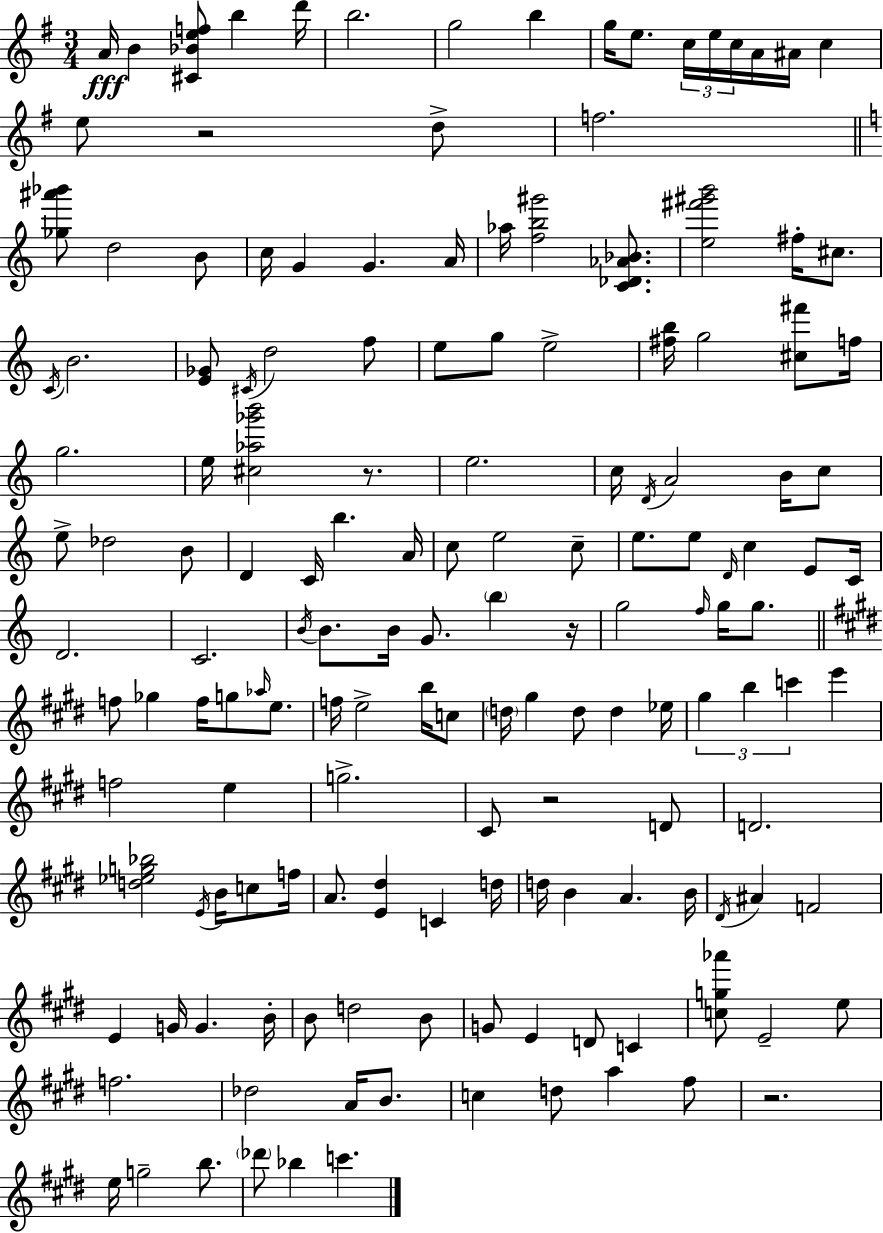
{
  \clef treble
  \numericTimeSignature
  \time 3/4
  \key g \major
  a'16\fff b'4 <cis' bes' e'' f''>8 b''4 d'''16 | b''2. | g''2 b''4 | g''16 e''8. \tuplet 3/2 { c''16 e''16 c''16 } a'16 ais'16 c''4 | \break e''8 r2 d''8-> | f''2. | \bar "||" \break \key a \minor <ges'' ais''' bes'''>8 d''2 b'8 | c''16 g'4 g'4. a'16 | aes''16 <f'' b'' gis'''>2 <c' des' aes' bes'>8. | <e'' fis''' gis''' b'''>2 fis''16-. cis''8. | \break \acciaccatura { c'16 } b'2. | <e' ges'>8 \acciaccatura { cis'16 } d''2 f''8 | e''8 g''8 e''2-> | <fis'' b''>16 g''2 <cis'' fis'''>8 f''16 | \break g''2. | e''16 <cis'' aes'' ges''' b'''>2 r8. | e''2. | c''16 \acciaccatura { d'16 } a'2 b'16 c''8 | \break e''8-> des''2 b'8 | d'4 c'16 b''4. a'16 | c''8 e''2 c''8-- | e''8. e''8 \grace { d'16 } c''4 e'8 c'16 | \break d'2. | c'2. | \acciaccatura { b'16 } b'8. b'16 g'8. \parenthesize b''4 r16 | g''2 \grace { f''16 } g''16 g''8. | \break \bar "||" \break \key e \major f''8 ges''4 f''16 g''8 \grace { aes''16 } e''8. | f''16 e''2-> b''16 c''8 | \parenthesize d''16 gis''4 d''8 d''4 ees''16 | \tuplet 3/2 { gis''4 b''4 c'''4 } e'''4 | \break f''2 e''4 | g''2.-> | cis'8 r2 d'8 | d'2. | \break <d'' ees'' g'' bes''>2 \acciaccatura { e'16 } b'16 c''8 f''16 | a'8. <e' dis''>4 c'4 d''16 | d''16 b'4 a'4. b'16 | \acciaccatura { dis'16 } ais'4 f'2 | \break e'4 g'16 g'4. b'16-. | b'8 d''2 b'8 | g'8 e'4 d'8 c'4 | <c'' g'' aes'''>8 e'2-- e''8 | \break f''2. | des''2 a'16 b'8. | c''4 d''8 a''4 fis''8 | r2. | \break e''16 g''2-- b''8. | \parenthesize des'''8 bes''4 c'''4. | \bar "|."
}